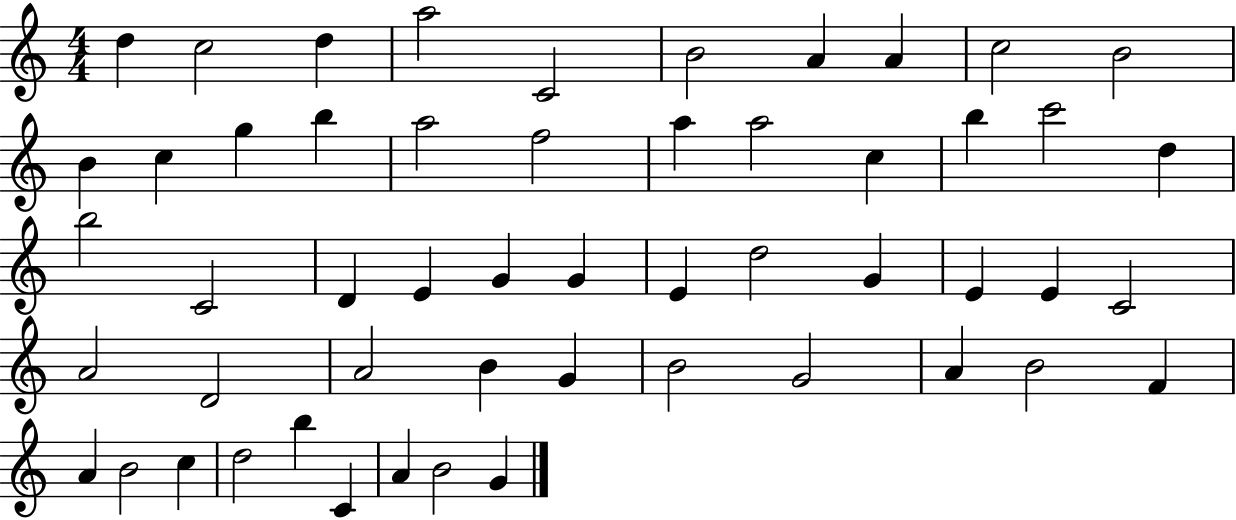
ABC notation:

X:1
T:
M:4/4
L:1/8
K:C
d2 c4 d2 | a4 C4 | B4 A2 A2 | c4 B4 |
B2 c2 g2 b2 | a4 f4 | a2 a4 c2 | b2 c'4 d2 |
b4 C4 | D2 E2 G2 G2 | E2 d4 G2 | E2 E2 C4 |
A4 D4 | A4 B2 G2 | B4 G4 | A2 B4 F2 |
A2 B4 c2 | d4 b2 C2 | A2 B4 G2 |]